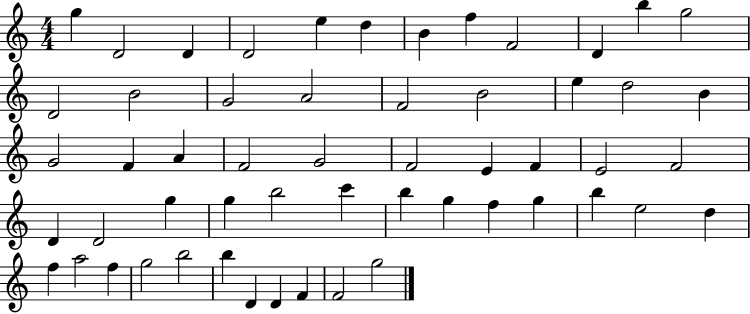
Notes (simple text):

G5/q D4/h D4/q D4/h E5/q D5/q B4/q F5/q F4/h D4/q B5/q G5/h D4/h B4/h G4/h A4/h F4/h B4/h E5/q D5/h B4/q G4/h F4/q A4/q F4/h G4/h F4/h E4/q F4/q E4/h F4/h D4/q D4/h G5/q G5/q B5/h C6/q B5/q G5/q F5/q G5/q B5/q E5/h D5/q F5/q A5/h F5/q G5/h B5/h B5/q D4/q D4/q F4/q F4/h G5/h